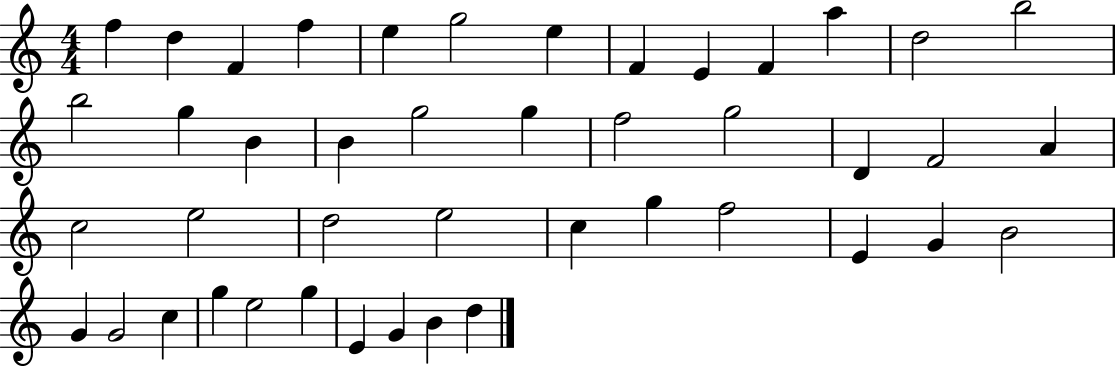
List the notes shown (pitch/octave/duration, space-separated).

F5/q D5/q F4/q F5/q E5/q G5/h E5/q F4/q E4/q F4/q A5/q D5/h B5/h B5/h G5/q B4/q B4/q G5/h G5/q F5/h G5/h D4/q F4/h A4/q C5/h E5/h D5/h E5/h C5/q G5/q F5/h E4/q G4/q B4/h G4/q G4/h C5/q G5/q E5/h G5/q E4/q G4/q B4/q D5/q